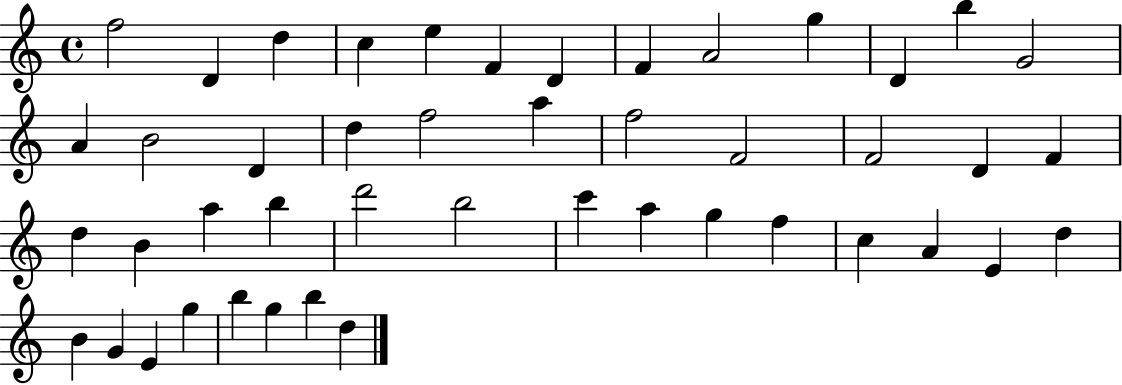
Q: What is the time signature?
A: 4/4